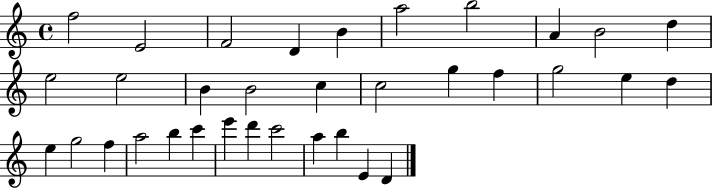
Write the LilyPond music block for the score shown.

{
  \clef treble
  \time 4/4
  \defaultTimeSignature
  \key c \major
  f''2 e'2 | f'2 d'4 b'4 | a''2 b''2 | a'4 b'2 d''4 | \break e''2 e''2 | b'4 b'2 c''4 | c''2 g''4 f''4 | g''2 e''4 d''4 | \break e''4 g''2 f''4 | a''2 b''4 c'''4 | e'''4 d'''4 c'''2 | a''4 b''4 e'4 d'4 | \break \bar "|."
}